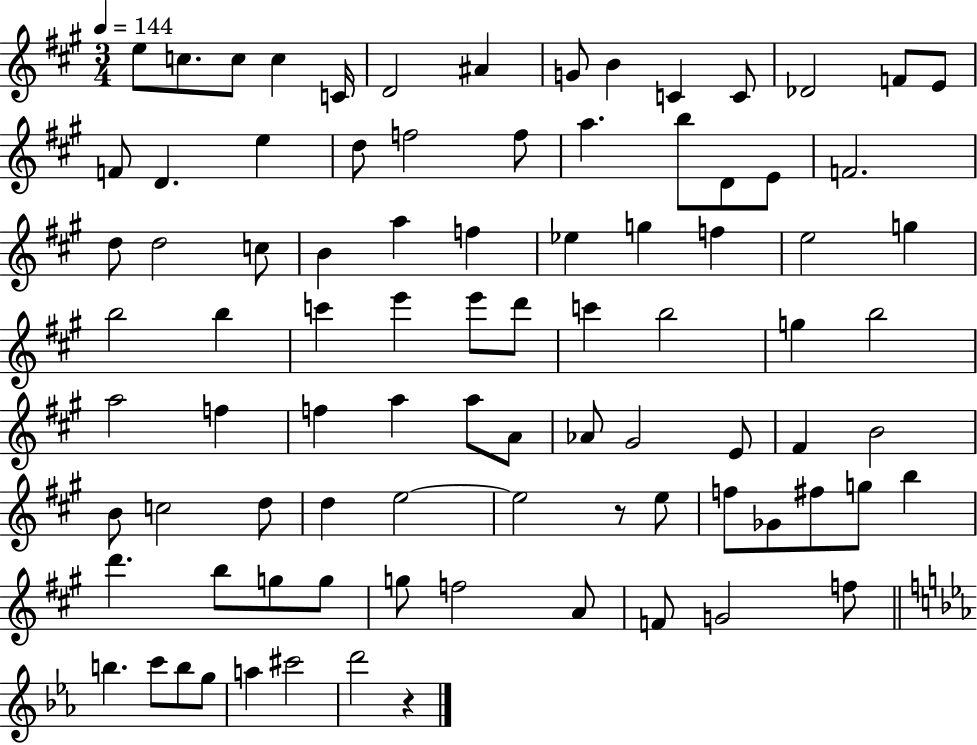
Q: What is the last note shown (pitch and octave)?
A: D6